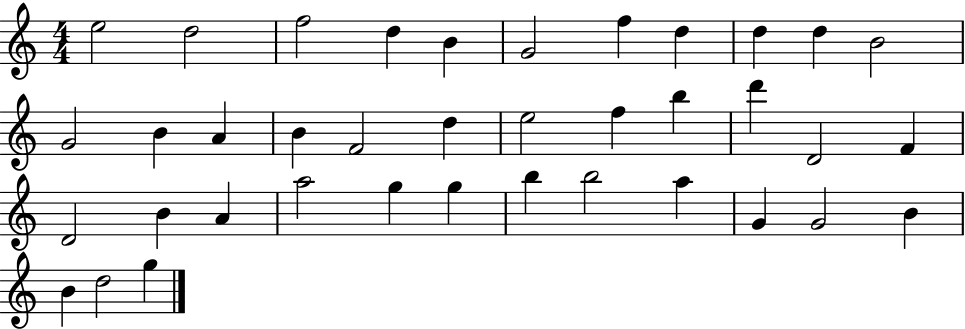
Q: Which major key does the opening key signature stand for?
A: C major